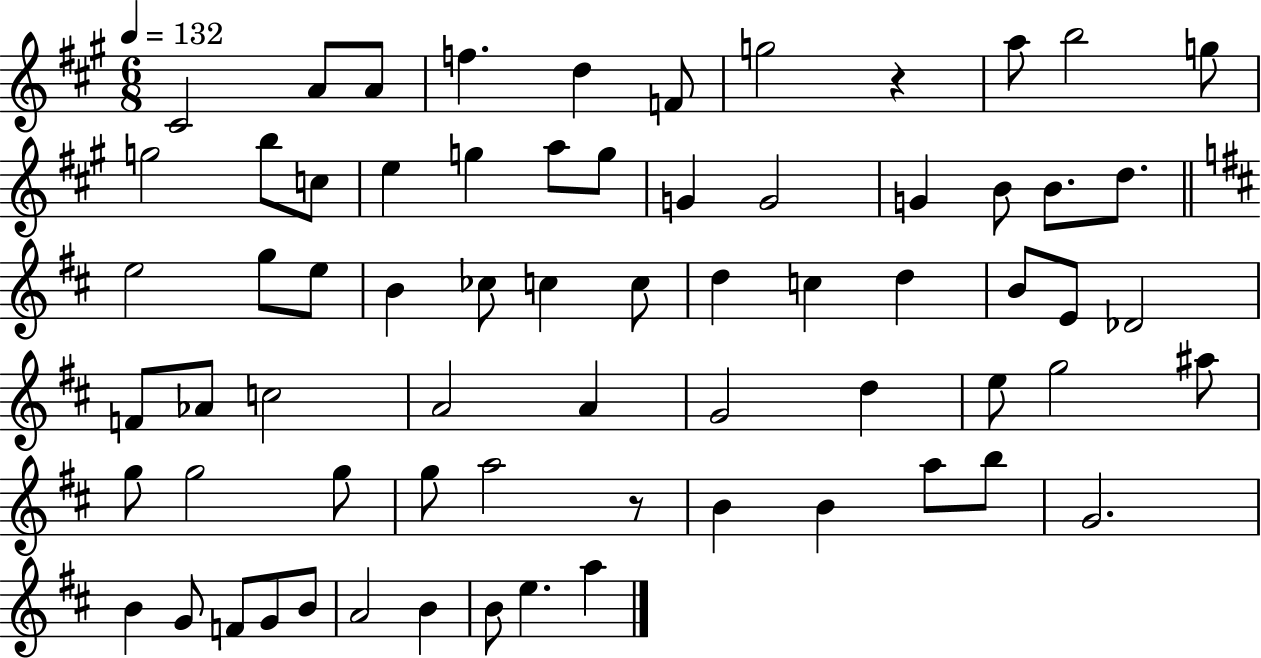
C#4/h A4/e A4/e F5/q. D5/q F4/e G5/h R/q A5/e B5/h G5/e G5/h B5/e C5/e E5/q G5/q A5/e G5/e G4/q G4/h G4/q B4/e B4/e. D5/e. E5/h G5/e E5/e B4/q Cb5/e C5/q C5/e D5/q C5/q D5/q B4/e E4/e Db4/h F4/e Ab4/e C5/h A4/h A4/q G4/h D5/q E5/e G5/h A#5/e G5/e G5/h G5/e G5/e A5/h R/e B4/q B4/q A5/e B5/e G4/h. B4/q G4/e F4/e G4/e B4/e A4/h B4/q B4/e E5/q. A5/q